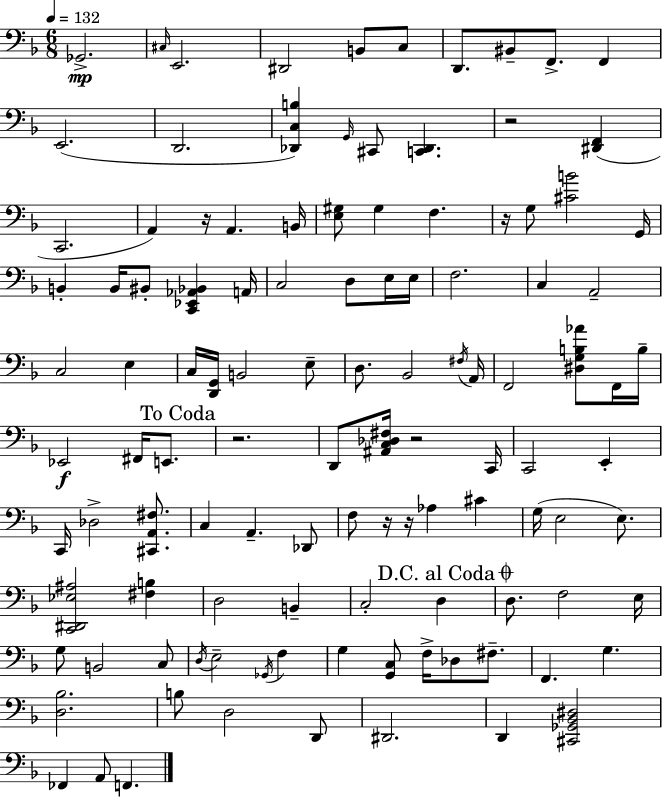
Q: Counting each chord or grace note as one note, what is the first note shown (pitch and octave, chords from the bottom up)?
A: Gb2